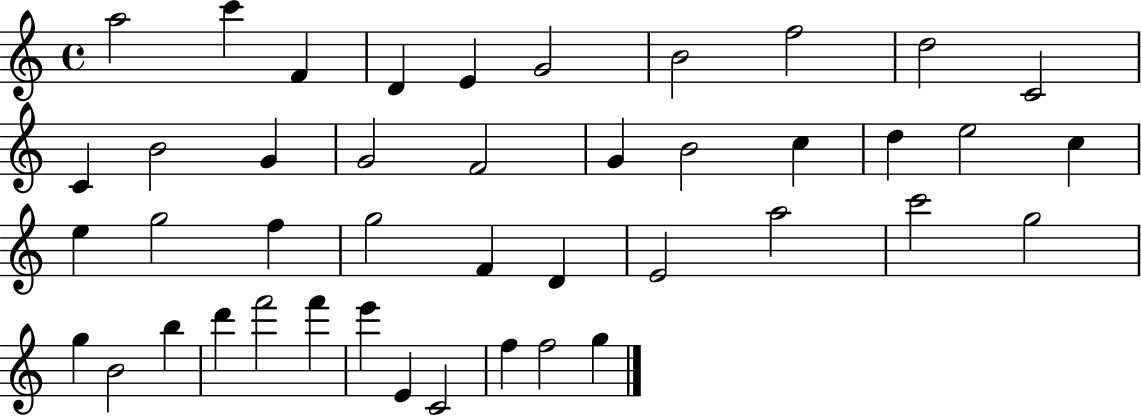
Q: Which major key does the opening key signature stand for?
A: C major